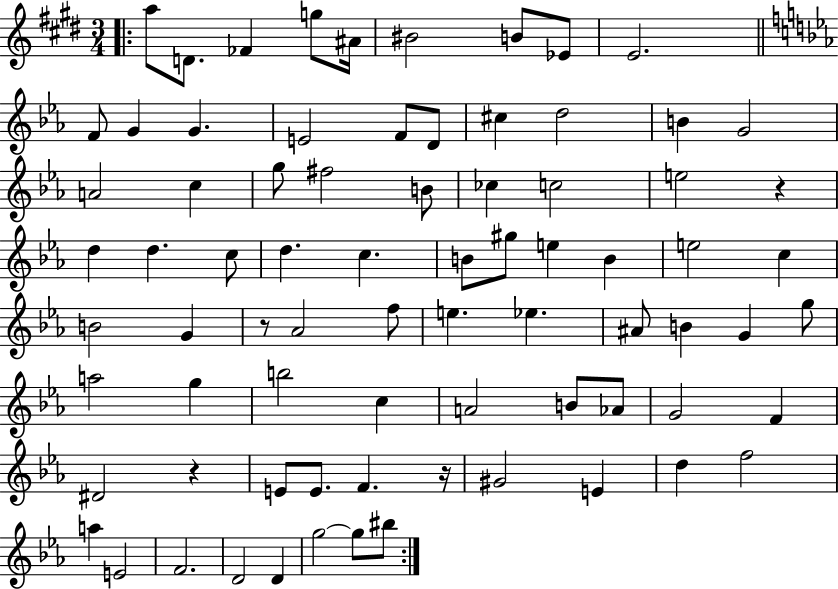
{
  \clef treble
  \numericTimeSignature
  \time 3/4
  \key e \major
  \repeat volta 2 { \bar ".|:" a''8 d'8. fes'4 g''8 ais'16 | bis'2 b'8 ees'8 | e'2. | \bar "||" \break \key ees \major f'8 g'4 g'4. | e'2 f'8 d'8 | cis''4 d''2 | b'4 g'2 | \break a'2 c''4 | g''8 fis''2 b'8 | ces''4 c''2 | e''2 r4 | \break d''4 d''4. c''8 | d''4. c''4. | b'8 gis''8 e''4 b'4 | e''2 c''4 | \break b'2 g'4 | r8 aes'2 f''8 | e''4. ees''4. | ais'8 b'4 g'4 g''8 | \break a''2 g''4 | b''2 c''4 | a'2 b'8 aes'8 | g'2 f'4 | \break dis'2 r4 | e'8 e'8. f'4. r16 | gis'2 e'4 | d''4 f''2 | \break a''4 e'2 | f'2. | d'2 d'4 | g''2~ g''8 bis''8 | \break }
}